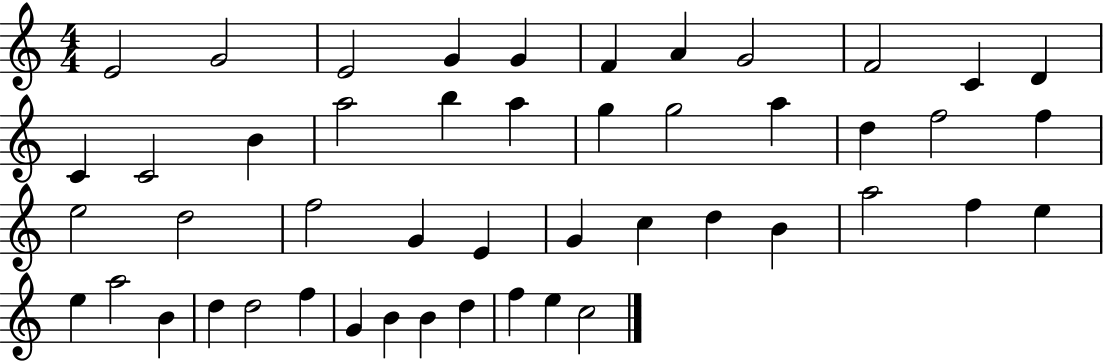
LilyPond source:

{
  \clef treble
  \numericTimeSignature
  \time 4/4
  \key c \major
  e'2 g'2 | e'2 g'4 g'4 | f'4 a'4 g'2 | f'2 c'4 d'4 | \break c'4 c'2 b'4 | a''2 b''4 a''4 | g''4 g''2 a''4 | d''4 f''2 f''4 | \break e''2 d''2 | f''2 g'4 e'4 | g'4 c''4 d''4 b'4 | a''2 f''4 e''4 | \break e''4 a''2 b'4 | d''4 d''2 f''4 | g'4 b'4 b'4 d''4 | f''4 e''4 c''2 | \break \bar "|."
}